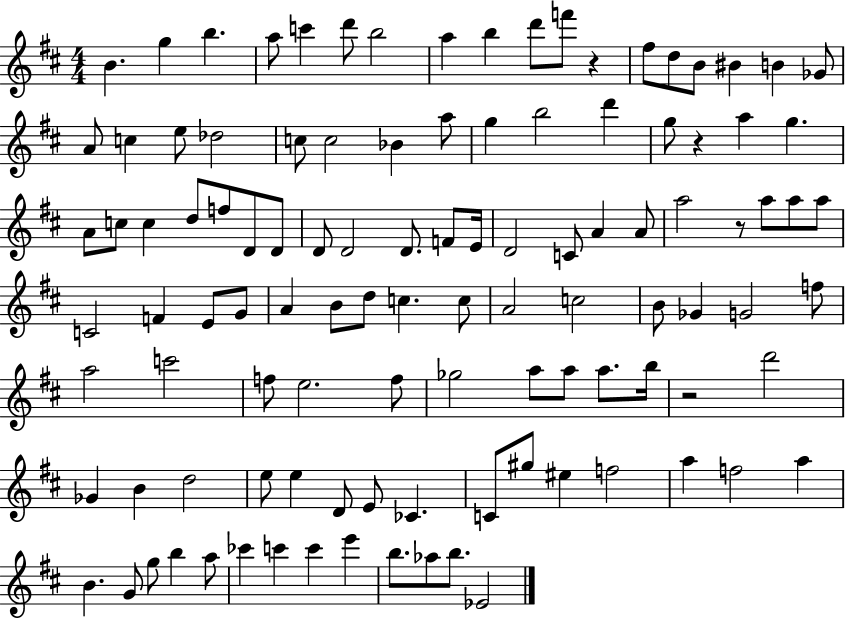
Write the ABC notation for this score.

X:1
T:
M:4/4
L:1/8
K:D
B3 g2 b3 | a =c'2 d' b4 | a2 b2 d' =f' z2 | f d B ^B2 =B2 _G |
A =c2 e _d4 | =c =c4 _B2 a | g2 b4 d'2 | g z2 a2 g3 |
A =c =c2 d =f D D | D D4 D3/2 =F E/2 | D4 =C A2 A | a4 z a a a |
=C4 =F2 E G | A2 B d =c3 =c | A4 =c4 | B _G2 =G4 =f |
a4 =c'4 | =f e6 =f | _g4 a a a3/2 b/2 | z4 d'4 |
_G2 B2 d4 | e e2 D E _C3 | =C ^g ^e2 =f4 | a2 =f4 a2 |
B3 G g b2 a | _c'2 =c'2 =c'2 e'2 | b3/2 _a b3/2 _E4 |]